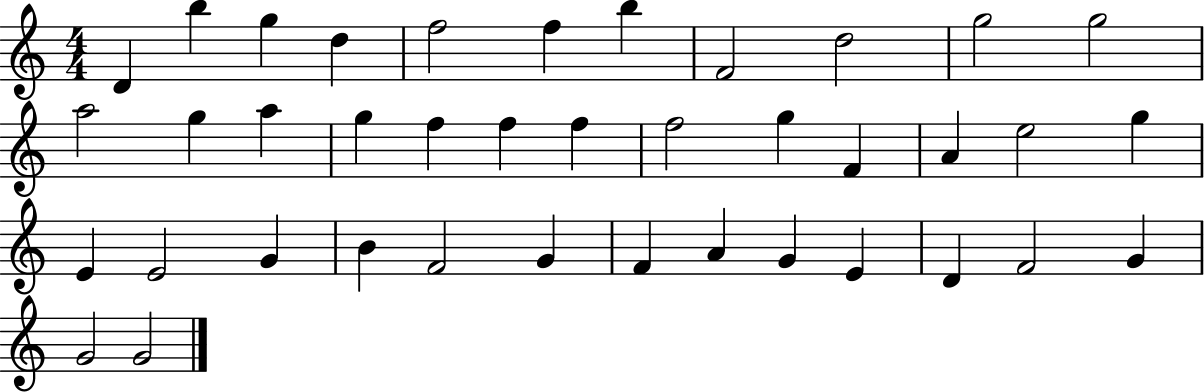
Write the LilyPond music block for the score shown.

{
  \clef treble
  \numericTimeSignature
  \time 4/4
  \key c \major
  d'4 b''4 g''4 d''4 | f''2 f''4 b''4 | f'2 d''2 | g''2 g''2 | \break a''2 g''4 a''4 | g''4 f''4 f''4 f''4 | f''2 g''4 f'4 | a'4 e''2 g''4 | \break e'4 e'2 g'4 | b'4 f'2 g'4 | f'4 a'4 g'4 e'4 | d'4 f'2 g'4 | \break g'2 g'2 | \bar "|."
}